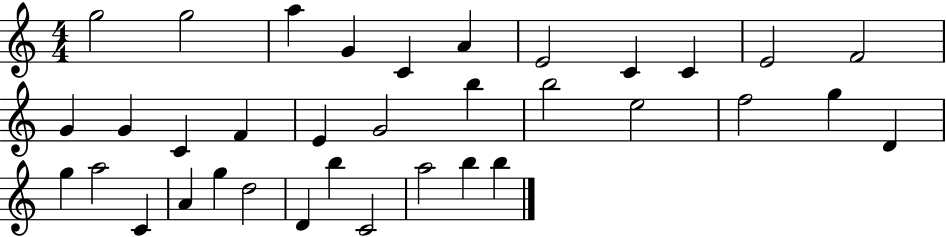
{
  \clef treble
  \numericTimeSignature
  \time 4/4
  \key c \major
  g''2 g''2 | a''4 g'4 c'4 a'4 | e'2 c'4 c'4 | e'2 f'2 | \break g'4 g'4 c'4 f'4 | e'4 g'2 b''4 | b''2 e''2 | f''2 g''4 d'4 | \break g''4 a''2 c'4 | a'4 g''4 d''2 | d'4 b''4 c'2 | a''2 b''4 b''4 | \break \bar "|."
}